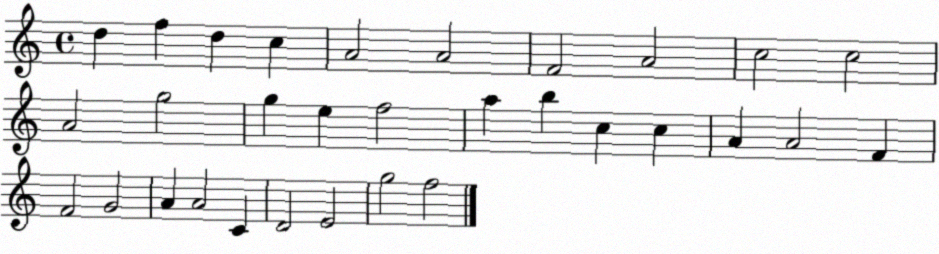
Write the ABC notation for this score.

X:1
T:
M:C
L:1/8
K:C
d2 f2 d2 c2 | A4 A4 | F4 A4 | c4 c4 |
A4 g4 | g2 e2 f4 | a2 b2 c2 c2 | A2 A4 F2 |
F4 G4 | A2 A4 C2 | D4 E4 | g4 f4 |]